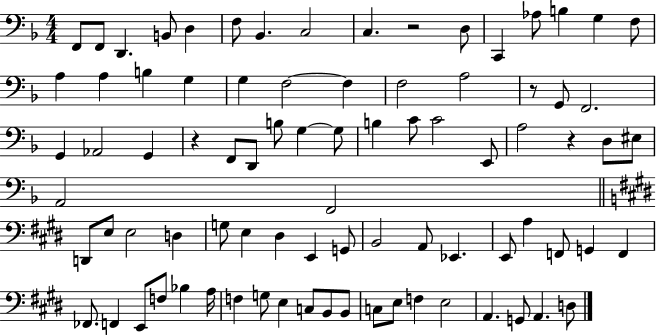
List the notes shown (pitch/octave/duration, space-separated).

F2/e F2/e D2/q. B2/e D3/q F3/e Bb2/q. C3/h C3/q. R/h D3/e C2/q Ab3/e B3/q G3/q F3/e A3/q A3/q B3/q G3/q G3/q F3/h F3/q F3/h A3/h R/e G2/e F2/h. G2/q Ab2/h G2/q R/q F2/e D2/e B3/e G3/q G3/e B3/q C4/e C4/h E2/e A3/h R/q D3/e E#3/e A2/h F2/h D2/e E3/e E3/h D3/q G3/e E3/q D#3/q E2/q G2/e B2/h A2/e Eb2/q. E2/e A3/q F2/e G2/q F2/q Fb2/e. F2/q E2/e F3/e Bb3/q A3/s F3/q G3/e E3/q C3/e B2/e B2/e C3/e E3/e F3/q E3/h A2/q. G2/e A2/q. D3/e